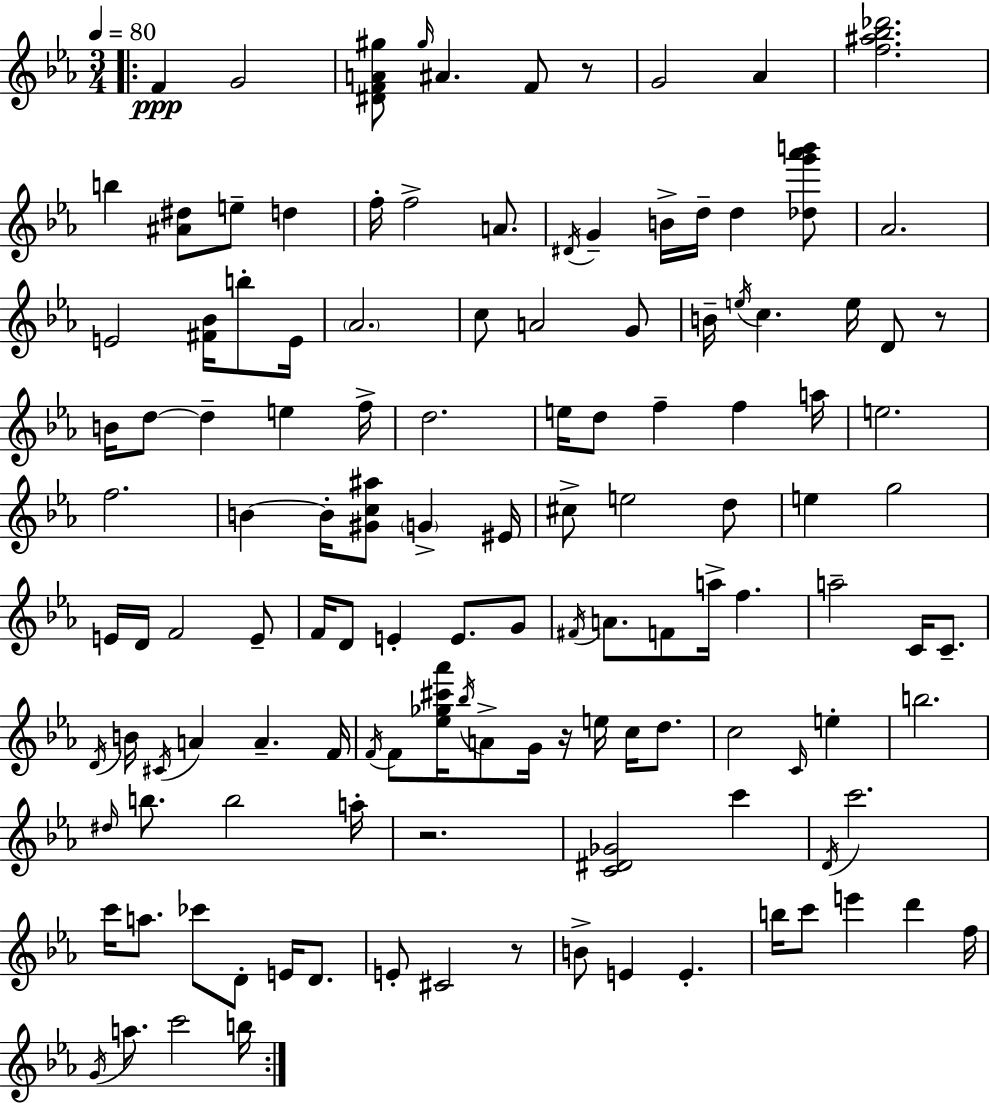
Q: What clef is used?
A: treble